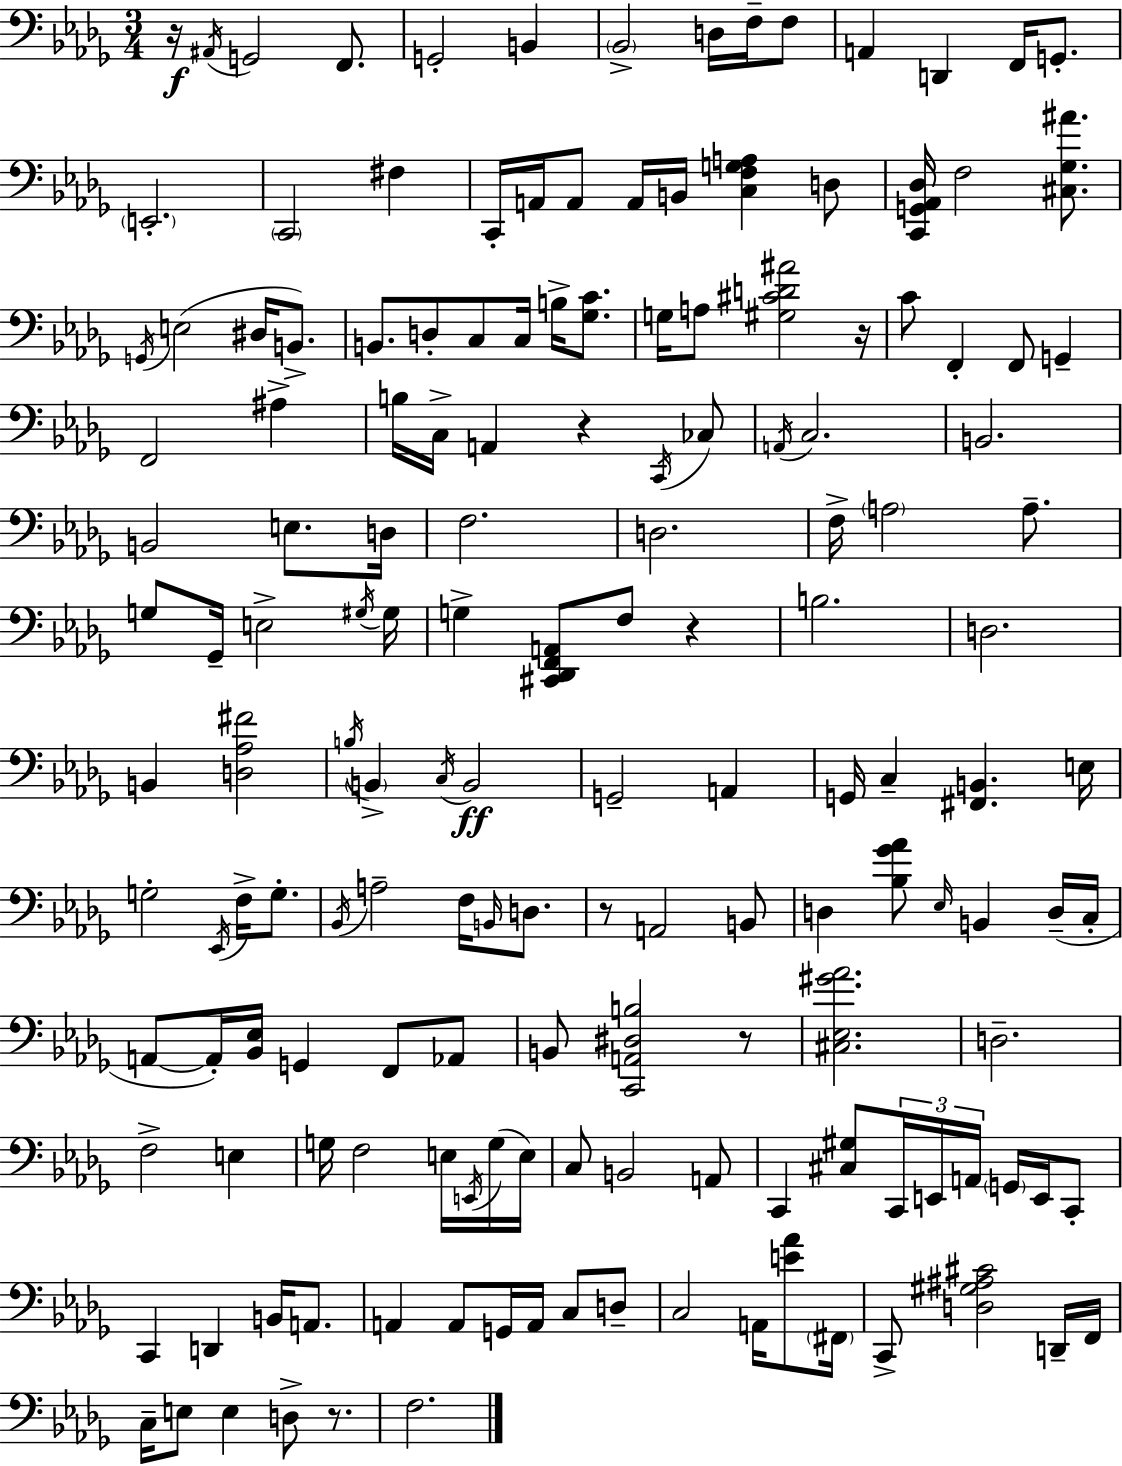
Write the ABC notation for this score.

X:1
T:
M:3/4
L:1/8
K:Bbm clef=bass
!f!z/2 {/^A,,/2} =G,,4 F,,3/2 | .=G,,4 =B,,2 | !accent!B,,4 =D,/2 !tenuto!F,/2 F, | =A,,2 =D,,2 F,,/2 .=G,,3/2 |
.=E,,6 | C,,4 ^F,2 | .C,,/2 =A,,/2 =A,, =A,,/2 =B,,/2 [C,F,=G,=A,]2 =D, | [C,,=G,,A,,D,]/2 F,4 [^C,_G,^A]3/2 |
{/=G,,/2} (=E,4 ^D,/2 !accent!=B,,3/2) | =B,,3/2 .=D, C, C,/2 !accent!=B,/2 [G,C]3/2 | =G,/2 =A, [^G,^C=D^A]4 z/2 | C .F,,2 F,, !tenuto!=G,,2 |
F,,4 !accent!^A,2 | =B,/2 !accent!C,/2 =A,,2 z2 {/C,,/2} _C, | {/=A,,/2} C,6 | =B,,6 |
=B,,4 =E,3/2 =D,/2 | F,6 | =D,6 | !accent!F,/2 =A,4 !tenuto!=A,3/2 |
=G, !tenuto!_G,,/2 !accent!=E,4 {/^G,/2} ^G,/2 | !accent!=G,2 [^C,,D,,F,,=A,,] F, z2 | =B,6 | =D,6 |
=B,,2 [=D,A,^F]4 | {/=B,/2} !accent!=B,,2 {/C,/2} !ff!=B,,4 | !tenuto!=G,,4 =A,,2 | =G,,/2 !tenuto!C,2 [^F,,=B,,]3 =E,/2 |
.=G,4 {/E,,/2} !accent!F,/2 .=G,3/2 | {/B,,/2} !tenuto!=A,4 F,/2 {=B,,/2} =D,3/2 | z =A,,4 =B,, | =D,2 [B,GA] {E,/2} =B,,2 (!tenuto!=D,/2 .C,/2 |
=A,,- .=A,,/2) [B,,E,]/2 =G,,2 F,, _A,, | =B,, [C,,=A,,^D,=B,]4 z | [^C,E,^GA]6 | !tenuto!=D,6 |
!accent!F,4 =E,2 | =G,/2 F,4 =E,/2 {/=E,,/2} (=G,/2 =E,/2) | C, =B,,4 =A,, | C,,2 [^C,^G,] (3=C,,/2 =E,,/2 =A,,/2 =G,,/2 =E,,/2 .=C,, |
C,,2 =D,,2 =B,,/2 =A,,3/2 | =A,,2 =A,, =G,,/2 =A,,/2 C, !tenuto!=D, | C,4 =A,,/2 [=E_A] ^F,,/2 | !accent!C,, [=D,^G,^A,^C]4 !tenuto!=D,,/2 F,,/2 |
!tenuto!C,/2 =E, =E,2 !accent!=D, z3/2 | F,6 |]